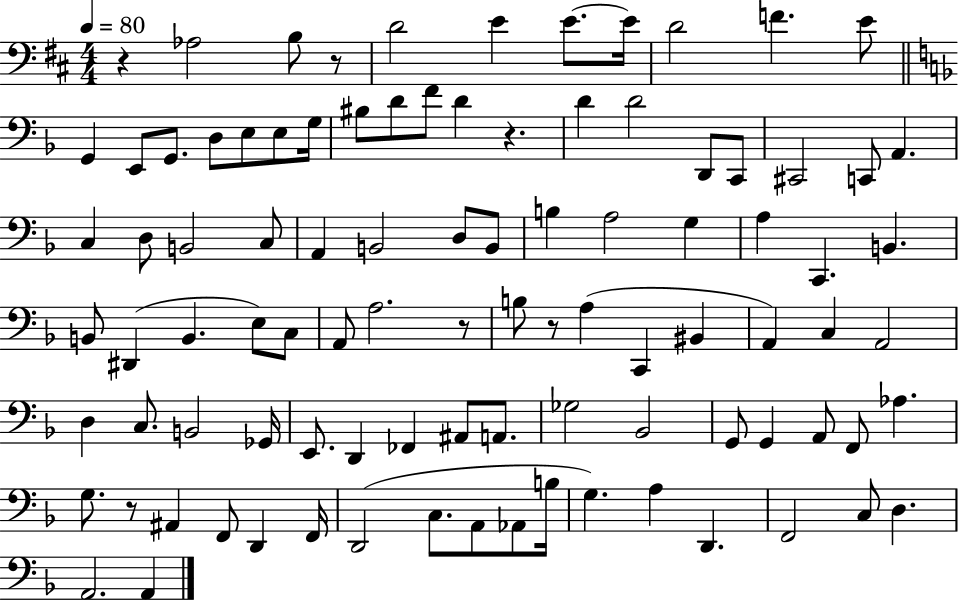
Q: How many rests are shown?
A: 6